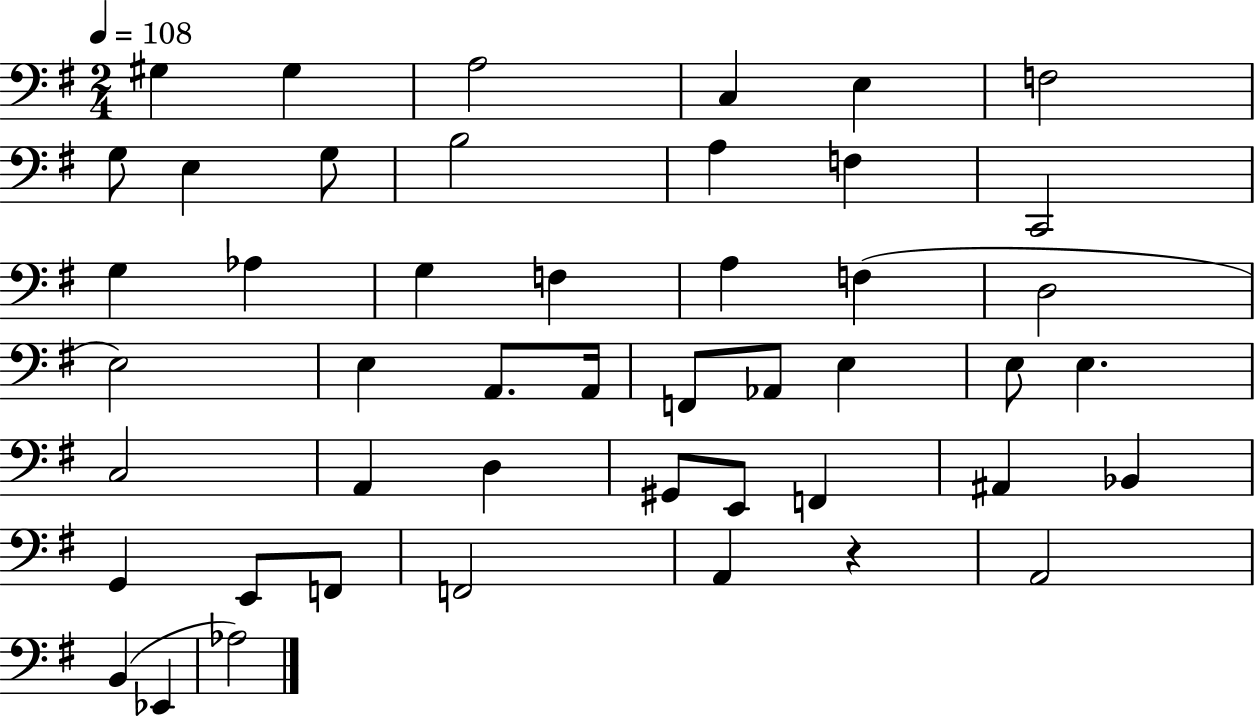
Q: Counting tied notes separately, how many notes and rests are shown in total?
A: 47